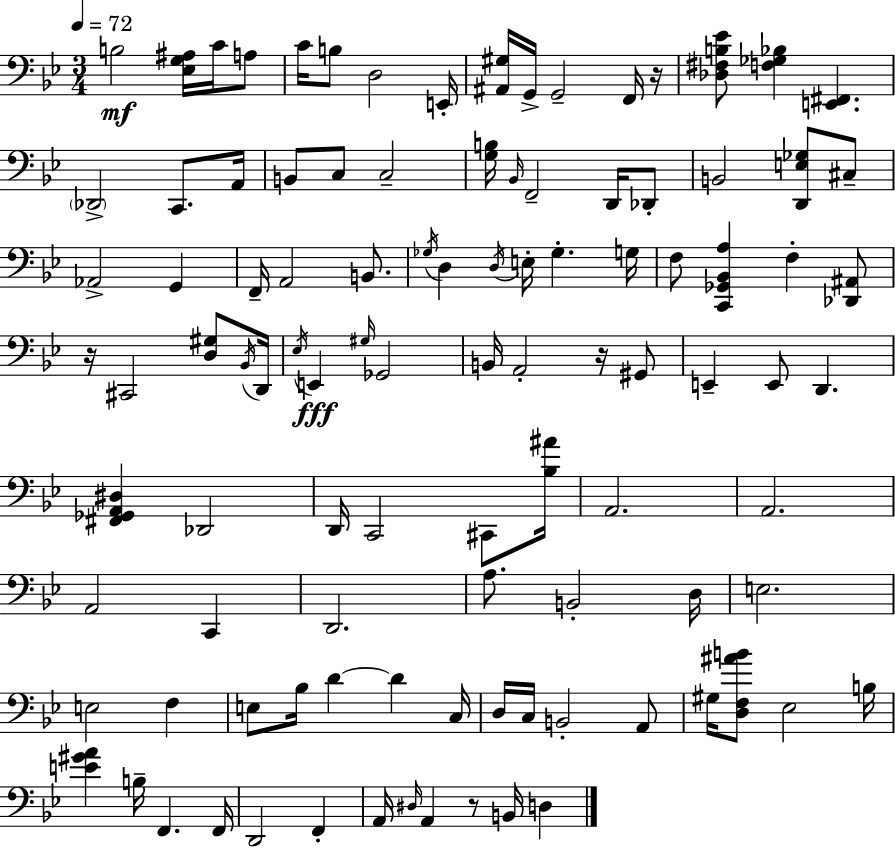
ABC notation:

X:1
T:
M:3/4
L:1/8
Q:1/4=72
K:Bb clef=bass
!mf!=B,4 [E,G,^A,]/2 C/2 =A, | C/2 =B, D,4 .=E,,/2 | [^A,,^G,]/2 !accent!=G,,/2 !tenuto!=G,,4 F,,/2 z/2 | [_D,^F,=B,E] [=F,_G,_B,]2 [=E,,^F,,]3 |
!accent!_D,,4 C,,3/2 A,,/2 | =B,, C, !tenuto!C,4 | [G,=B,]/2 {_B,,/2} !tenuto!F,,4 D,,/2 ._D,, | =B,,4 [D,,=E,_G,] !tenuto!^C, |
!accent!_A,,4 G,,2 | !tenuto!F,,/2 A,,4 =B,,3/2 | {/_G,/2} D,2 {/D,/2} .=E,/2 ._G,3 =G,/2 | F, [C,,_G,,B,,A,]2 .F,2 [_D,,^A,,] |
z/2 ^C,,4 [D,^G,] {/B,,/2} D,,/2 | {/E,/2} !fff!=E,,2 {^G,/2} _G,,4 | =B,,/2 .A,,4 z/2 ^G,, | !tenuto!=E,,2 =E,, D,,3 |
[^F,,_G,,A,,^D,]2 _D,,4 | D,,/2 C,,4 ^C,, [B,^A]/2 | A,,6 | A,,6 |
A,,4 C,,2 | D,,6 | A,3/2 .=B,,4 D,/2 | =E,6 |
=E,4 F,2 | =E, B,/2 D2- D2 C,/2 | D,/2 C,/2 .=B,,4 A,, | ^G,/2 [D,F,^A=B] E,4 =B,/2 |
[=E^GA]2 !tenuto!=B,/2 F,,3 F,,/2 | D,,4 .F,,2 | A,,/2 {^D,/2} A,,2 z =B,,/2 =D,2 |]